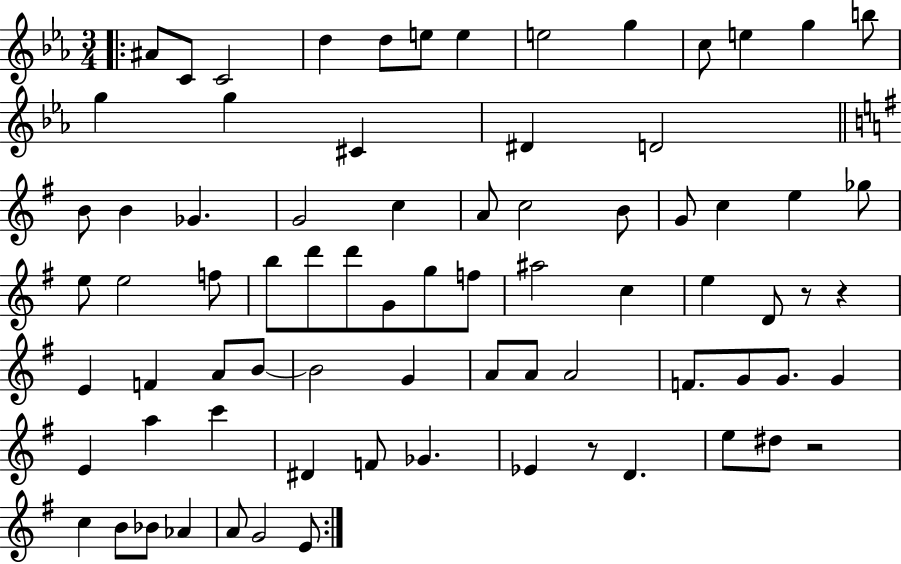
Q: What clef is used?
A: treble